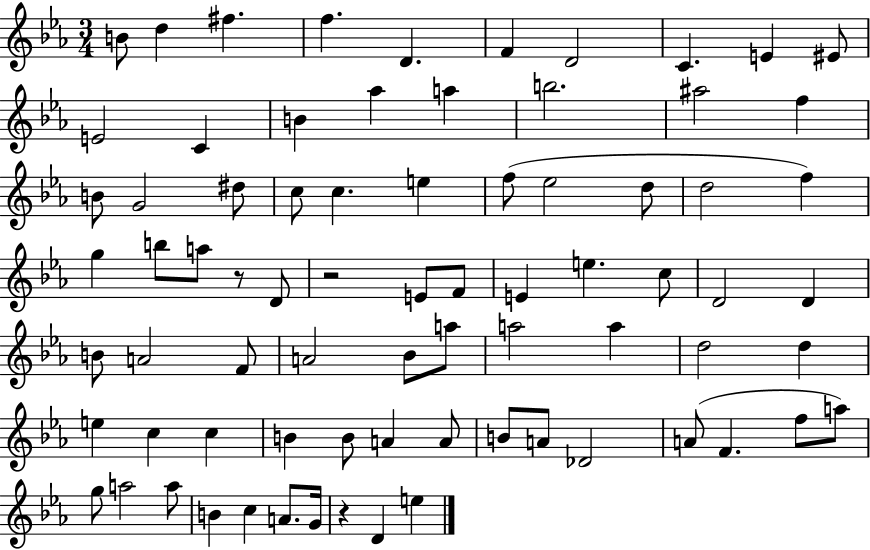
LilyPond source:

{
  \clef treble
  \numericTimeSignature
  \time 3/4
  \key ees \major
  b'8 d''4 fis''4. | f''4. d'4. | f'4 d'2 | c'4. e'4 eis'8 | \break e'2 c'4 | b'4 aes''4 a''4 | b''2. | ais''2 f''4 | \break b'8 g'2 dis''8 | c''8 c''4. e''4 | f''8( ees''2 d''8 | d''2 f''4) | \break g''4 b''8 a''8 r8 d'8 | r2 e'8 f'8 | e'4 e''4. c''8 | d'2 d'4 | \break b'8 a'2 f'8 | a'2 bes'8 a''8 | a''2 a''4 | d''2 d''4 | \break e''4 c''4 c''4 | b'4 b'8 a'4 a'8 | b'8 a'8 des'2 | a'8( f'4. f''8 a''8) | \break g''8 a''2 a''8 | b'4 c''4 a'8. g'16 | r4 d'4 e''4 | \bar "|."
}